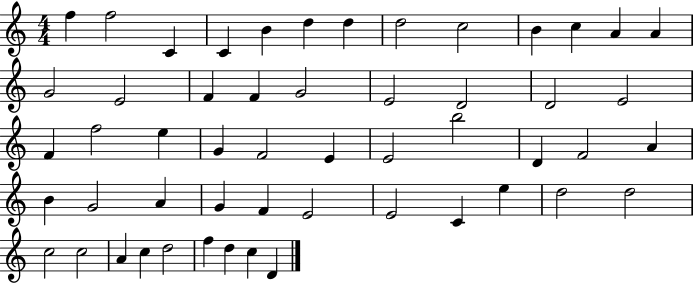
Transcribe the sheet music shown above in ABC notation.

X:1
T:
M:4/4
L:1/8
K:C
f2 f4 C2 | C2 B2 d2 d2 | d4 c4 | B2 c2 A2 A2 |
G4 E4 | F2 F2 G4 | E4 D4 | D4 E4 |
F2 f4 e2 | G2 F4 E2 | E4 b4 | D2 F4 A2 |
B2 G4 A2 | G2 F2 E4 | E4 C2 e2 | d4 d4 |
c4 c4 | A2 c2 d4 | f2 d2 c2 D2 |]